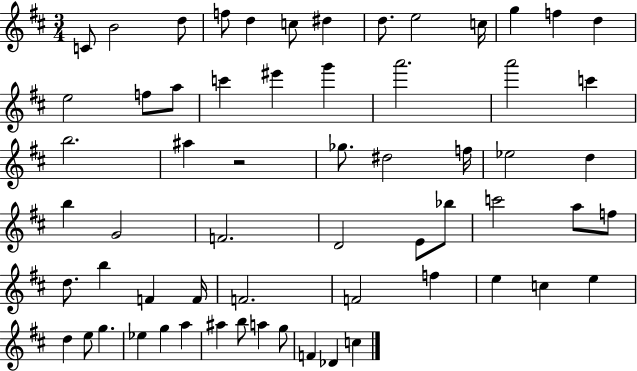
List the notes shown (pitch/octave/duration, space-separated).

C4/e B4/h D5/e F5/e D5/q C5/e D#5/q D5/e. E5/h C5/s G5/q F5/q D5/q E5/h F5/e A5/e C6/q E#6/q G6/q A6/h. A6/h C6/q B5/h. A#5/q R/h Gb5/e. D#5/h F5/s Eb5/h D5/q B5/q G4/h F4/h. D4/h E4/e Bb5/e C6/h A5/e F5/e D5/e. B5/q F4/q F4/s F4/h. F4/h F5/q E5/q C5/q E5/q D5/q E5/e G5/q. Eb5/q G5/q A5/q A#5/q B5/e A5/q G5/e F4/q Db4/q C5/q